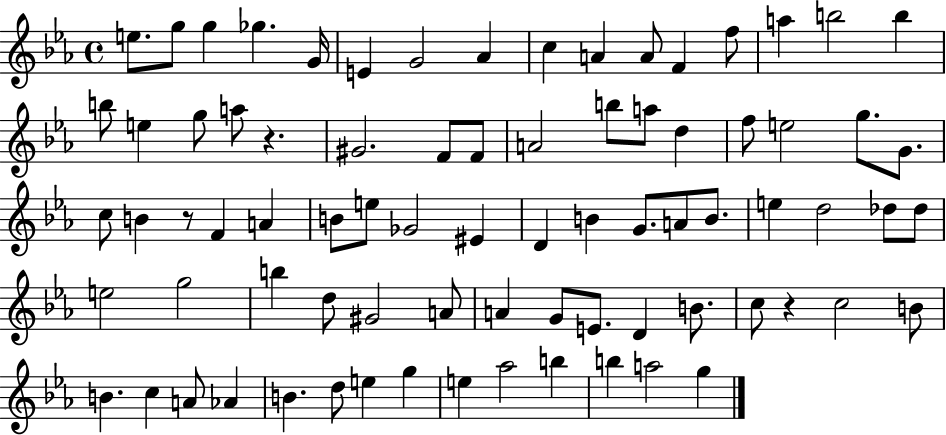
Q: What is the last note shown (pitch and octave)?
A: G5